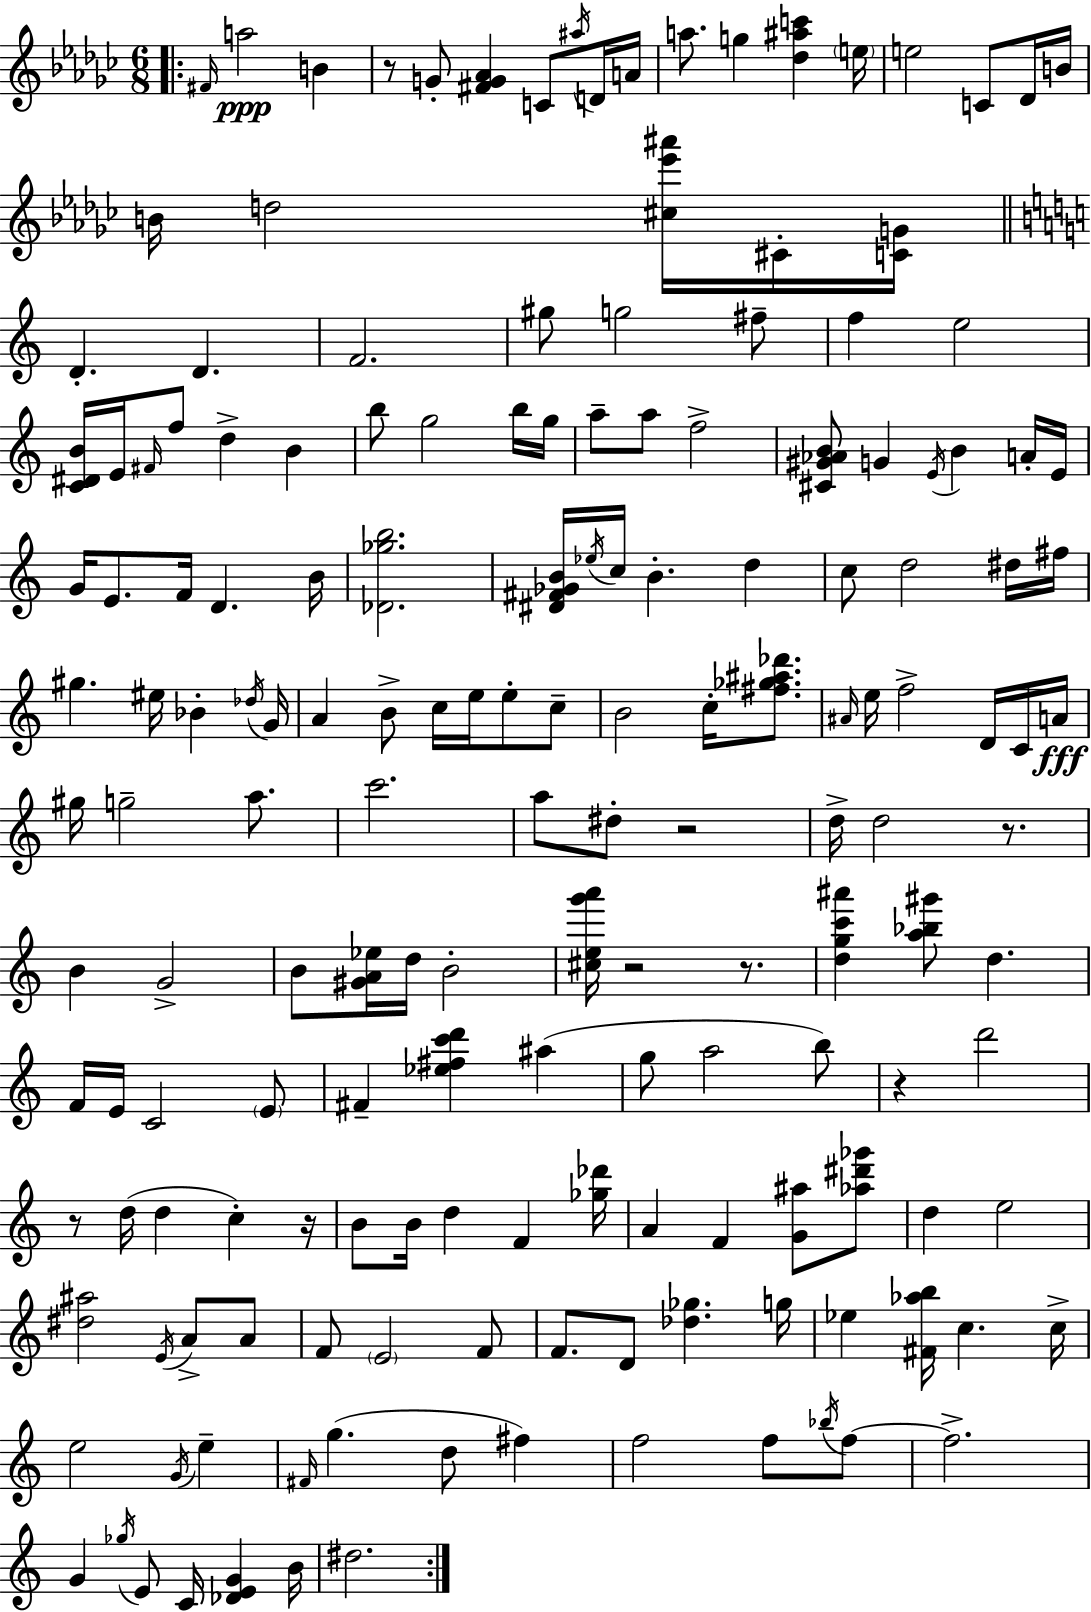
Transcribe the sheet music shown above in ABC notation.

X:1
T:
M:6/8
L:1/8
K:Ebm
|: {^F/2} !ppp!=a4 =B2 | z .=G [^F=GA]2 =C {/^a/2} =D/2 =A/2 | =a3/2 =g2 [d^a=c']2 =e/2 | =e4 =C D/2 =B/2 |
=B/2 =d4 [^ce'^a']/2 .^C/2 [=C=G]/2 ||
K:Am
.D3 D3 | F6 | ^g =g4 !tenuto!^f | f2 e4 |
[C^DB]/2 E/2 {^F/2} =f !accent!=d2 B2 | b g4 b/2 g/2 | !tenuto!a a !accent!f4 | [^C^G_AB] =G2 {/E/2} B2 .=A/2 E/2 |
G/2 E3/2 F/2 D3 B/2 | [_D_gb]6 | [^D^F_GB]/2 {/_e/2} c/2 .B3 =d2 | c d4 ^d/2 ^f/2 |
^g3 ^e/2 ._B2 {/_d/2} =G/2 | A2 !accent!B c/2 e/2 .e !tenuto!c | B4 .c/2 [^f_g^a_d']3/2 | {^A/2} e/2 !accent!f4 D/2 C/2 !fff!=A/2 |
^g/2 !tenuto!=g4 a3/2 | c'6 | a .^d z4 | !accent!d/2 d4 z3/2 |
B2 !accent!G4 | B [^GA_e]/2 d/2 .B4 | [^ceg'a']/2 z4 z3/2 | [dgc'^a']2 [=a_b^g'] d3 |
F/2 E/2 C4 E | !tenuto!^F2 [_e^fc'd']2 (^a2 | g a4 b) | z2 d'4 |
z (d/2 d2 .c2) z/2 | B B/2 d2 F2 [_g_d']/2 | A2 F2 [G^a] [_a^d'_g'] | d2 e4 |
[^d^a]4 {/E/2} !accent!=A =A | F E4 F | F3/2 D [_d_g]3 =g/2 | _e2 [^F_ab]/2 c3 !accent!c/2 |
e4 {/G/2} !tenuto!e2 | {^F/2} (g3 d ^f2) | f4 f {/_b/2} f- | !accent!f6 |
G2 {/_g/2} E C/2 [_DE=G]2 B/2 | ^d6 :|